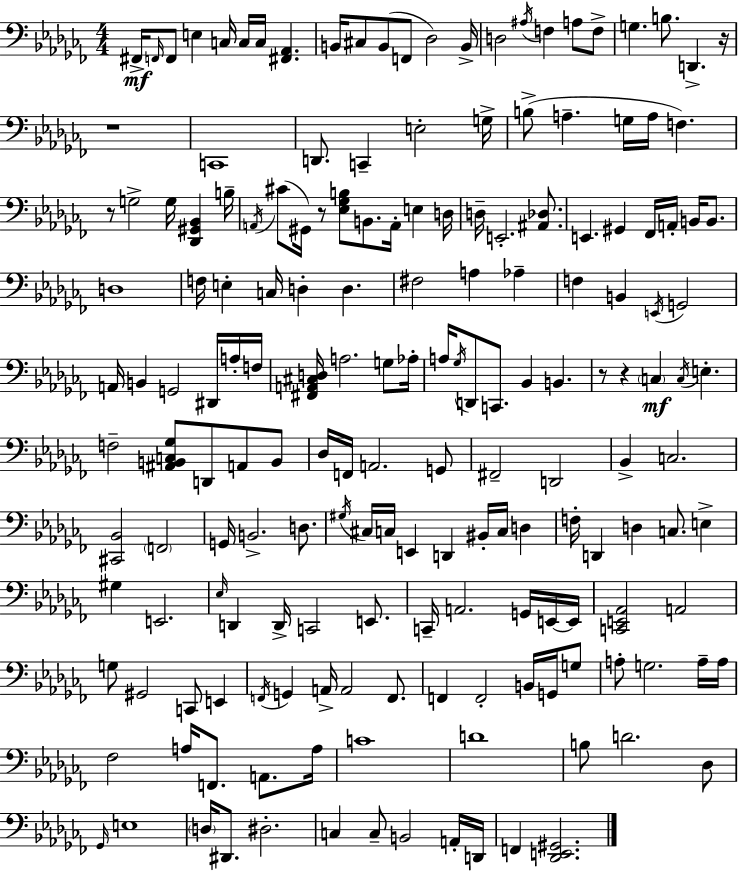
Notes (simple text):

F#2/s {F2/s} F2/e E3/q C3/s C3/s C3/s [F#2,Ab2]/q. B2/s C#3/e B2/e F2/e Db3/h B2/s D3/h {A#3/s} F3/q A3/e F3/e G3/q. B3/e. D2/q. R/s R/w C2/w D2/e. C2/q E3/h G3/s B3/e A3/q. G3/s A3/s F3/q. R/e G3/h G3/s [Db2,G#2,Bb2]/q B3/s {A2/s} C#4/e G#2/s R/e [Eb3,Gb3,B3]/e B2/e. A2/s E3/q D3/s D3/s E2/h. [A#2,Db3]/e. E2/q. G#2/q Fb2/s A2/s B2/s B2/e. D3/w F3/s E3/q C3/s D3/q D3/q. F#3/h A3/q Ab3/q F3/q B2/q {E2/s} G2/h A2/s B2/q G2/h D#2/s A3/s F3/s [F#2,A2,C#3,D3]/s A3/h. G3/e Ab3/s A3/s {Gb3/s} D2/e C2/e. Bb2/q B2/q. R/e R/q C3/q {C3/s} E3/q. F3/h [A#2,B2,C3,Gb3]/e D2/e A2/e B2/e Db3/s F2/s A2/h. G2/e F#2/h D2/h Bb2/q C3/h. [C#2,Bb2]/h F2/h G2/s B2/h. D3/e. {G#3/s} C#3/s C3/s E2/q D2/q B#2/s C3/s D3/q F3/s D2/q D3/q C3/e. E3/q G#3/q E2/h. {Eb3/s} D2/q D2/s C2/h E2/e. C2/s A2/h. G2/s E2/s E2/s [C2,E2,Ab2]/h A2/h G3/e G#2/h C2/e E2/q {F2/s} G2/q A2/s A2/h F2/e. F2/q F2/h B2/s G2/s G3/e A3/e G3/h. A3/s A3/s Fb3/h A3/s F2/e. A2/e. A3/s C4/w D4/w B3/e D4/h. Db3/e {Gb2/s} E3/w D3/s D#2/e. D#3/h. C3/q C3/e B2/h A2/s D2/s F2/q [Db2,E2,G#2]/h.